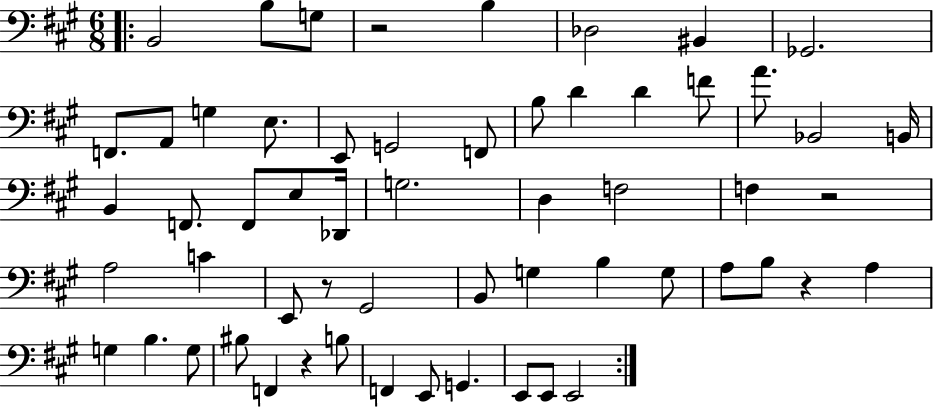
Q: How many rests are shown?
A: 5